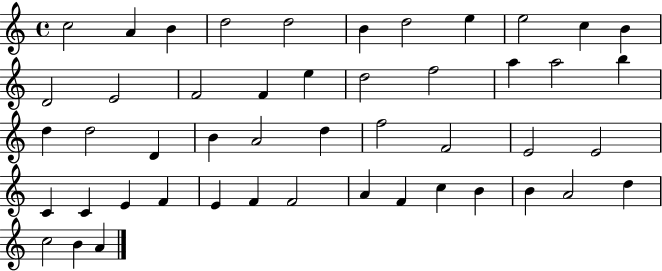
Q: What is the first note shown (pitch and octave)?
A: C5